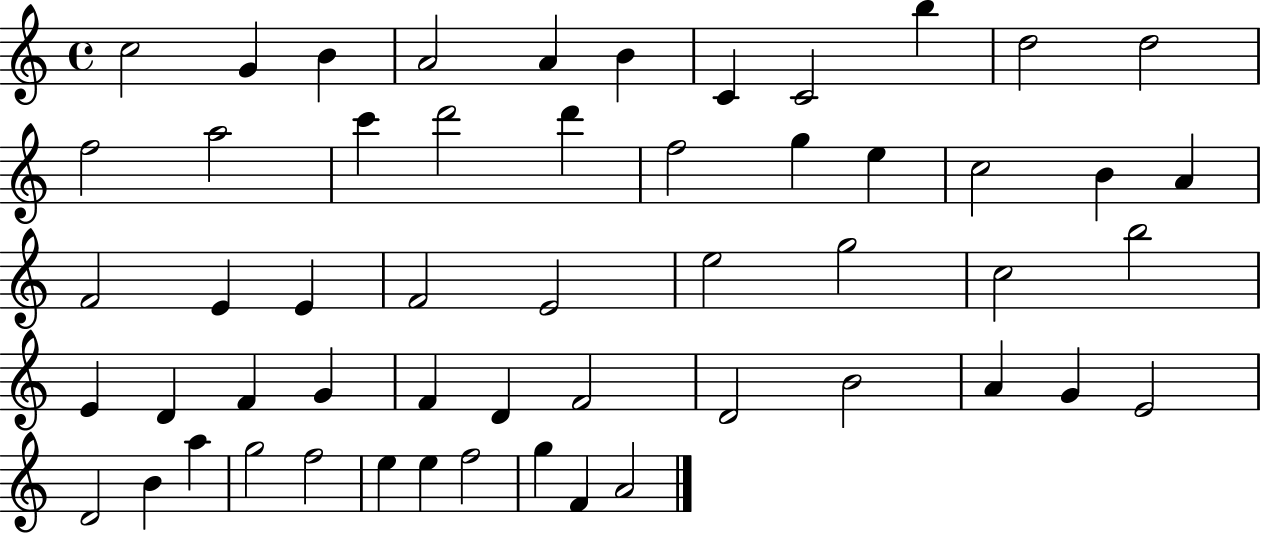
C5/h G4/q B4/q A4/h A4/q B4/q C4/q C4/h B5/q D5/h D5/h F5/h A5/h C6/q D6/h D6/q F5/h G5/q E5/q C5/h B4/q A4/q F4/h E4/q E4/q F4/h E4/h E5/h G5/h C5/h B5/h E4/q D4/q F4/q G4/q F4/q D4/q F4/h D4/h B4/h A4/q G4/q E4/h D4/h B4/q A5/q G5/h F5/h E5/q E5/q F5/h G5/q F4/q A4/h